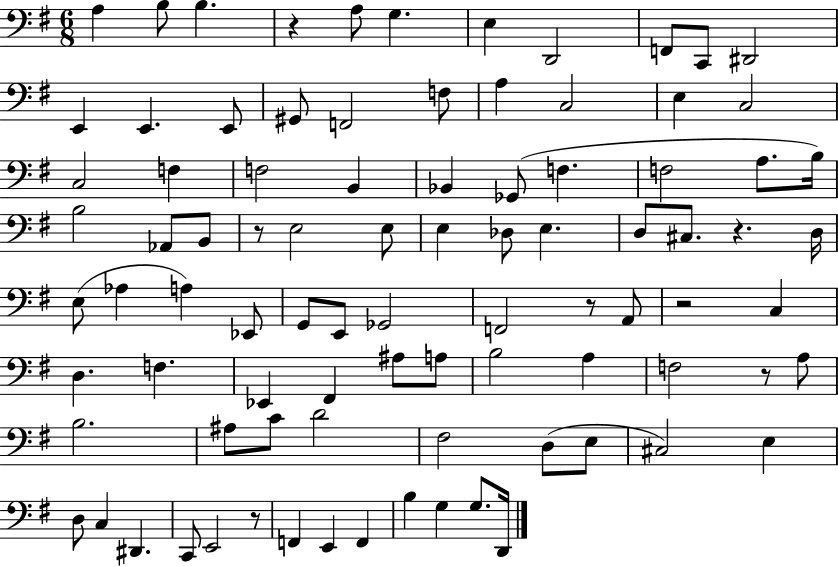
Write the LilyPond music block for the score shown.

{
  \clef bass
  \numericTimeSignature
  \time 6/8
  \key g \major
  a4 b8 b4. | r4 a8 g4. | e4 d,2 | f,8 c,8 dis,2 | \break e,4 e,4. e,8 | gis,8 f,2 f8 | a4 c2 | e4 c2 | \break c2 f4 | f2 b,4 | bes,4 ges,8( f4. | f2 a8. b16) | \break b2 aes,8 b,8 | r8 e2 e8 | e4 des8 e4. | d8 cis8. r4. d16 | \break e8( aes4 a4) ees,8 | g,8 e,8 ges,2 | f,2 r8 a,8 | r2 c4 | \break d4. f4. | ees,4 fis,4 ais8 a8 | b2 a4 | f2 r8 a8 | \break b2. | ais8 c'8 d'2 | fis2 d8( e8 | cis2) e4 | \break d8 c4 dis,4. | c,8 e,2 r8 | f,4 e,4 f,4 | b4 g4 g8. d,16 | \break \bar "|."
}